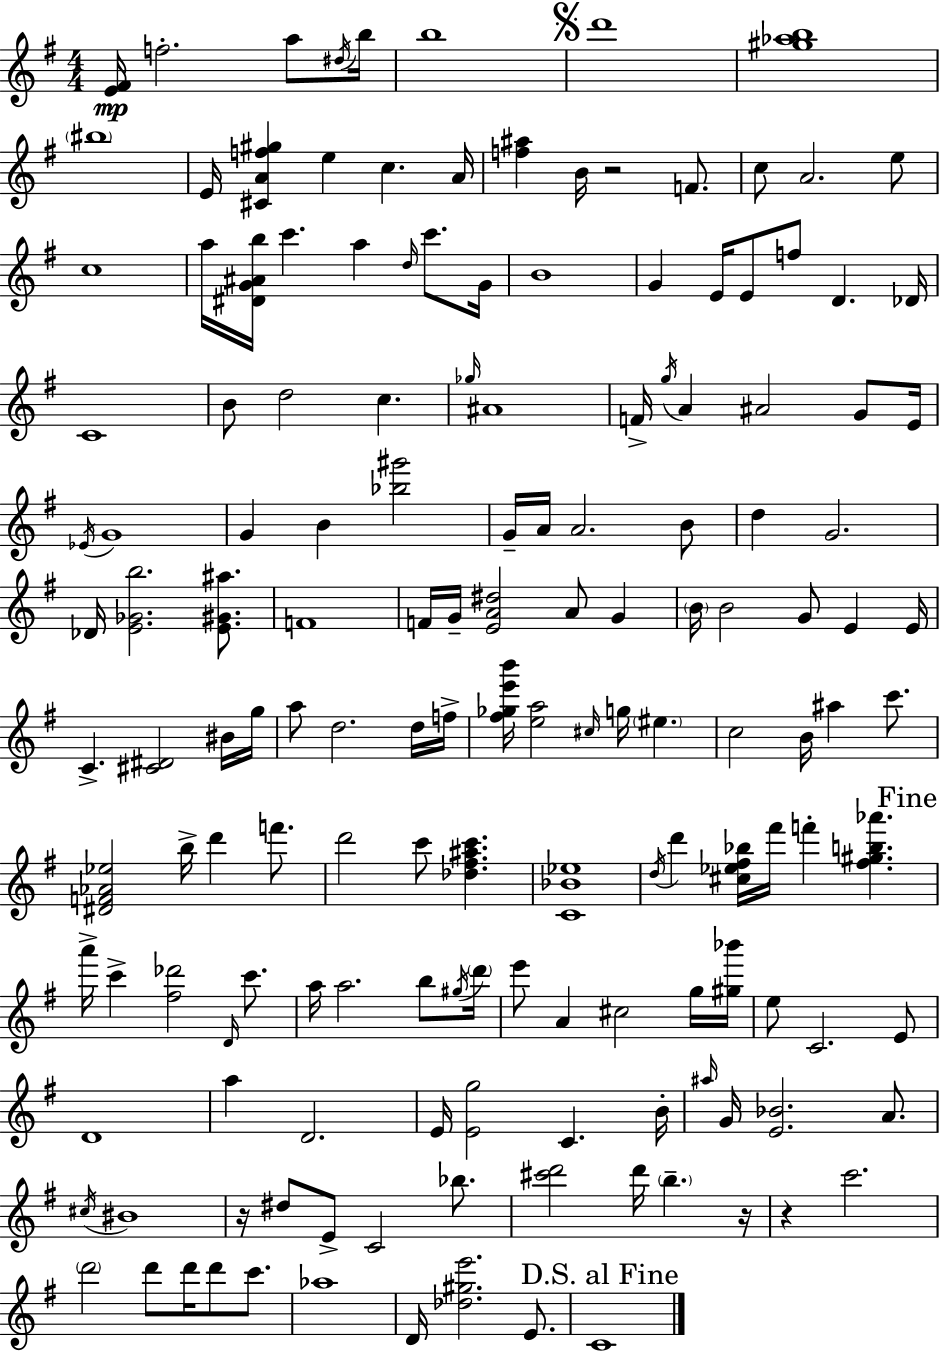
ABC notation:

X:1
T:
M:4/4
L:1/8
K:G
!mp![EF]/2 .=f6 a {/^d/2} b/2 | b8 !segno!| d'8 | [^g_ab]8 |
^b8 | E/2 [^CA=f^g]2 e2 =c3 A/2 | [=f^a]2 B/2 z4 =F3/2 | c A6 e |
c8 | a/2 [^DG^Ab]/2 c'3 =a2 {=d/2} c'3/2 G/2 | B8 | G2 E/2 E =f D3 _D/2 |
C8 | B d4 c3 | {_g/2} ^A8 | !accent!=F/2 {/g/2} A2 ^A4 G E/2 |
{/_E/2} G8 | G2 B2 [_b^g']4 | !tenuto!G/2 A/2 A6 B | d2 G6 |
_D/2 [E_Gb]6 [E^G^a]3/2 | =F8 | =F/2 !tenuto!G/2 [EA^d]4 A G2 | B/2 B4 G E2 E/2 |
!accent!C3 [^C^D]4 ^B/2 g/2 | a d6 d/2 !accent!=f/2 | [f_ge'b']/2 [ea]4 {^c/2} =g/2 ^e3 | c4 B/2 ^a2 c'3/2 |
[^D=F_A_e]4 !accent!b/2 =d'2 =f'3/2 | d'4 c' [_df^ac']3 | [C_B_e]8 | {/d/2} d'2 [^c_ef_b]/2 f'/2 .=f'2 [^f^g=b_a']3 "^Fine"|
!accent!a'/2 !accent!c'2 [f_d']4 {=D/2} c'3/2 | a/2 a6 b {/^g/2} d'/2 | e' A2 ^c4 g/2 [^g_b']/2 | e C6 E |
D8 | a2 D6 | E/2 [Eg]4 C3 .B/2 | {^a/2} G/2 [E_B]6 =A3/2 |
{/^c/2} ^B8 | z/2 ^d !accent!E C4 _b3/2 | [^c'd']4 d'/2 !tenuto!b3 z/2 | z2 c'6 |
d'4 d' d'/2 d' c'3/2 | _a8 | D/2 [_d^ge']6 E3/2 | C8 "^D.S. al Fine"|]